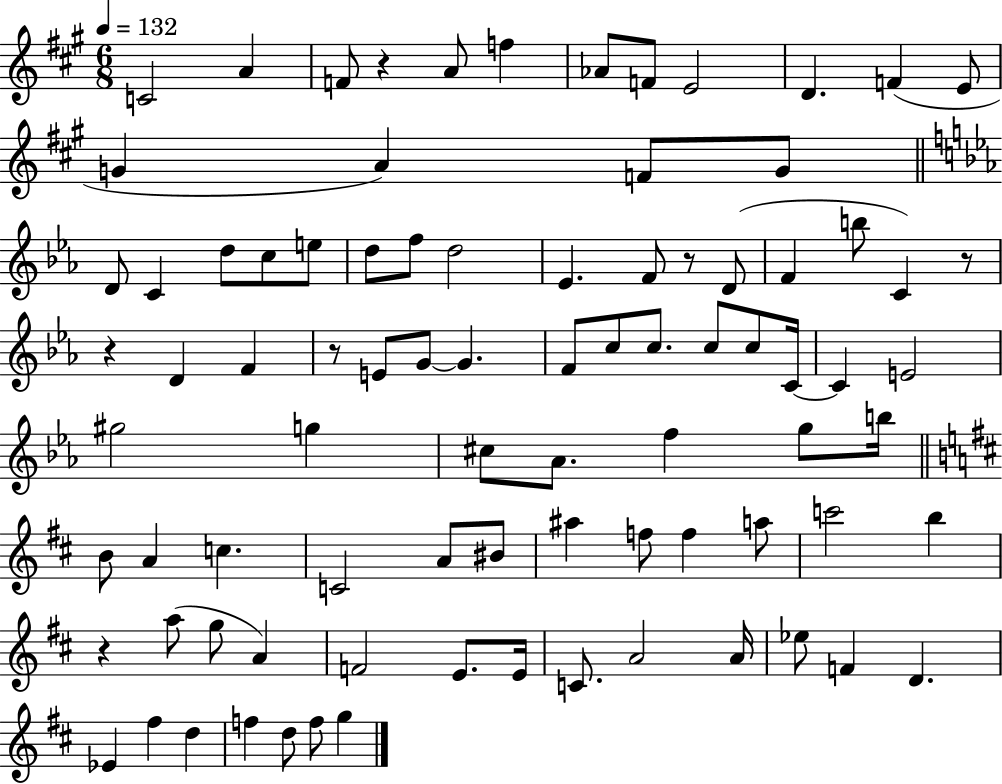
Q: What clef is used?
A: treble